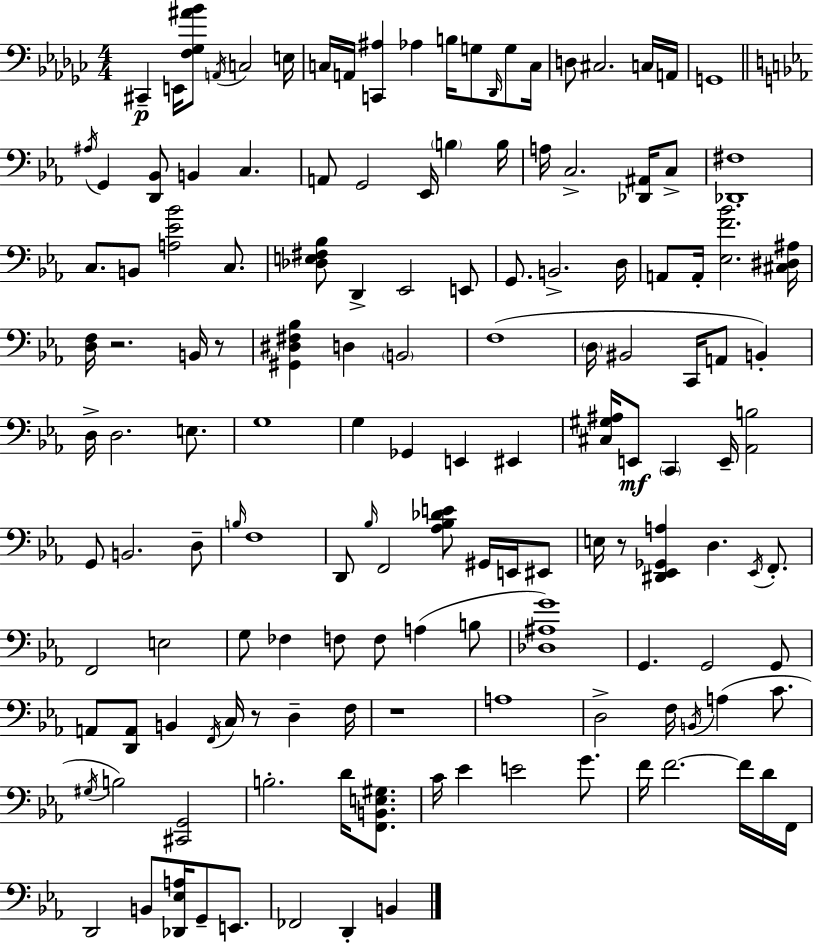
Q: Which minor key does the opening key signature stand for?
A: Eb minor